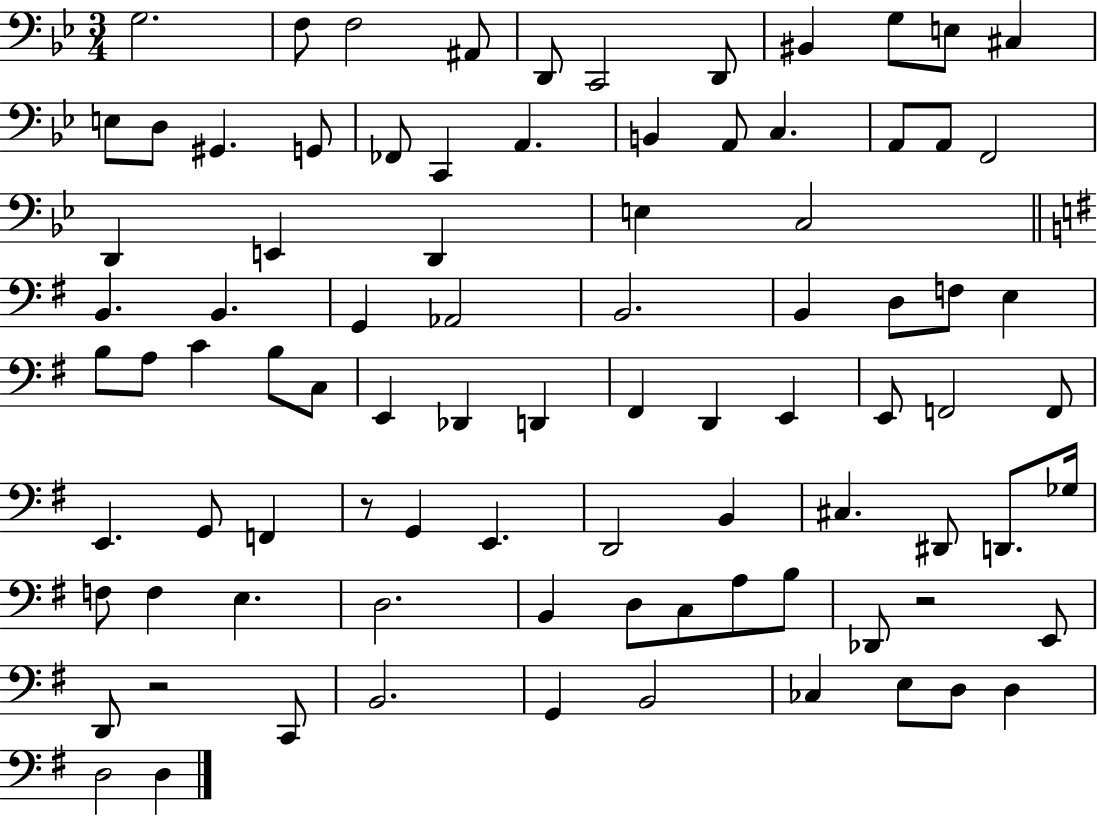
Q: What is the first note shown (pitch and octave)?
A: G3